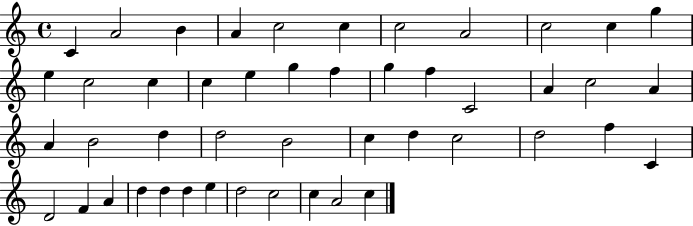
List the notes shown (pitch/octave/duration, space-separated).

C4/q A4/h B4/q A4/q C5/h C5/q C5/h A4/h C5/h C5/q G5/q E5/q C5/h C5/q C5/q E5/q G5/q F5/q G5/q F5/q C4/h A4/q C5/h A4/q A4/q B4/h D5/q D5/h B4/h C5/q D5/q C5/h D5/h F5/q C4/q D4/h F4/q A4/q D5/q D5/q D5/q E5/q D5/h C5/h C5/q A4/h C5/q